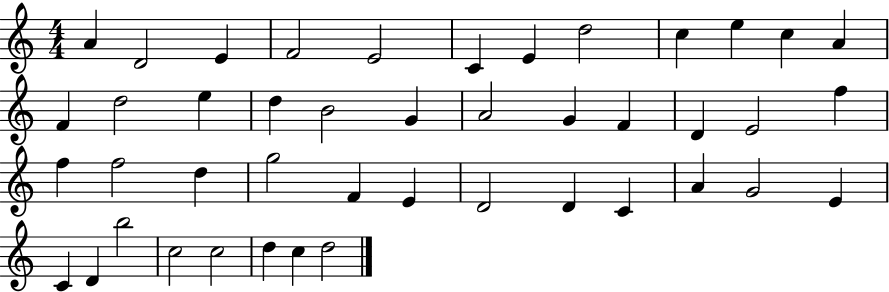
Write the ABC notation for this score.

X:1
T:
M:4/4
L:1/8
K:C
A2 D4 E2 | F4 E4 | C2 E2 d4 | c2 e2 c2 A2 |
F2 d4 e2 | d2 B4 G2 | A4 G2 F2 | D2 E4 f2 |
f2 f4 d2 | g4 F2 E2 | D4 D2 C2 | A2 G4 E2 |
C2 D2 b4 | c4 c4 | d2 c2 d4 |]